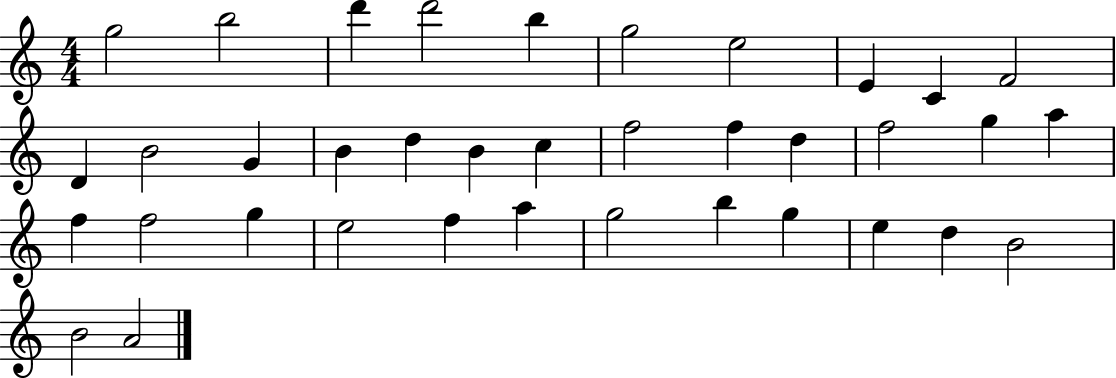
{
  \clef treble
  \numericTimeSignature
  \time 4/4
  \key c \major
  g''2 b''2 | d'''4 d'''2 b''4 | g''2 e''2 | e'4 c'4 f'2 | \break d'4 b'2 g'4 | b'4 d''4 b'4 c''4 | f''2 f''4 d''4 | f''2 g''4 a''4 | \break f''4 f''2 g''4 | e''2 f''4 a''4 | g''2 b''4 g''4 | e''4 d''4 b'2 | \break b'2 a'2 | \bar "|."
}